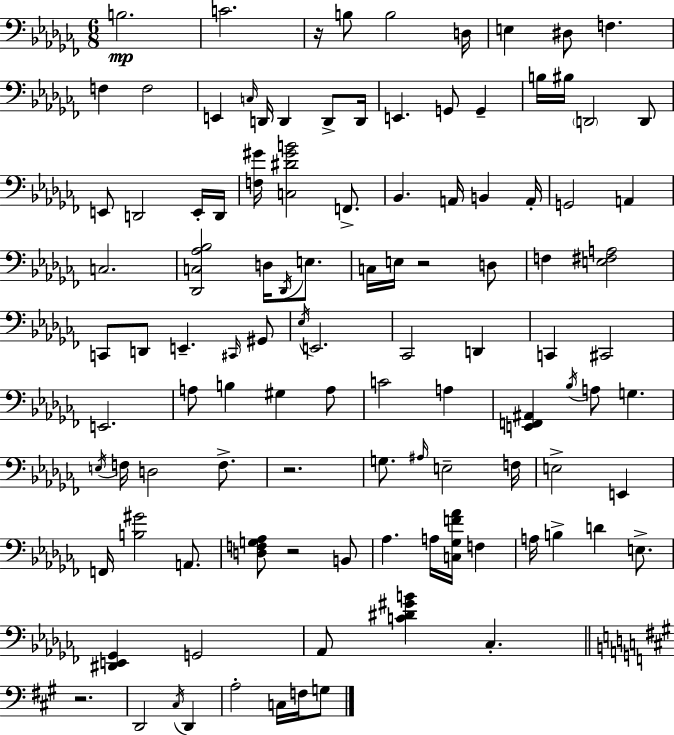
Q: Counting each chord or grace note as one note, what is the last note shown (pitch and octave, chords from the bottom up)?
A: G3